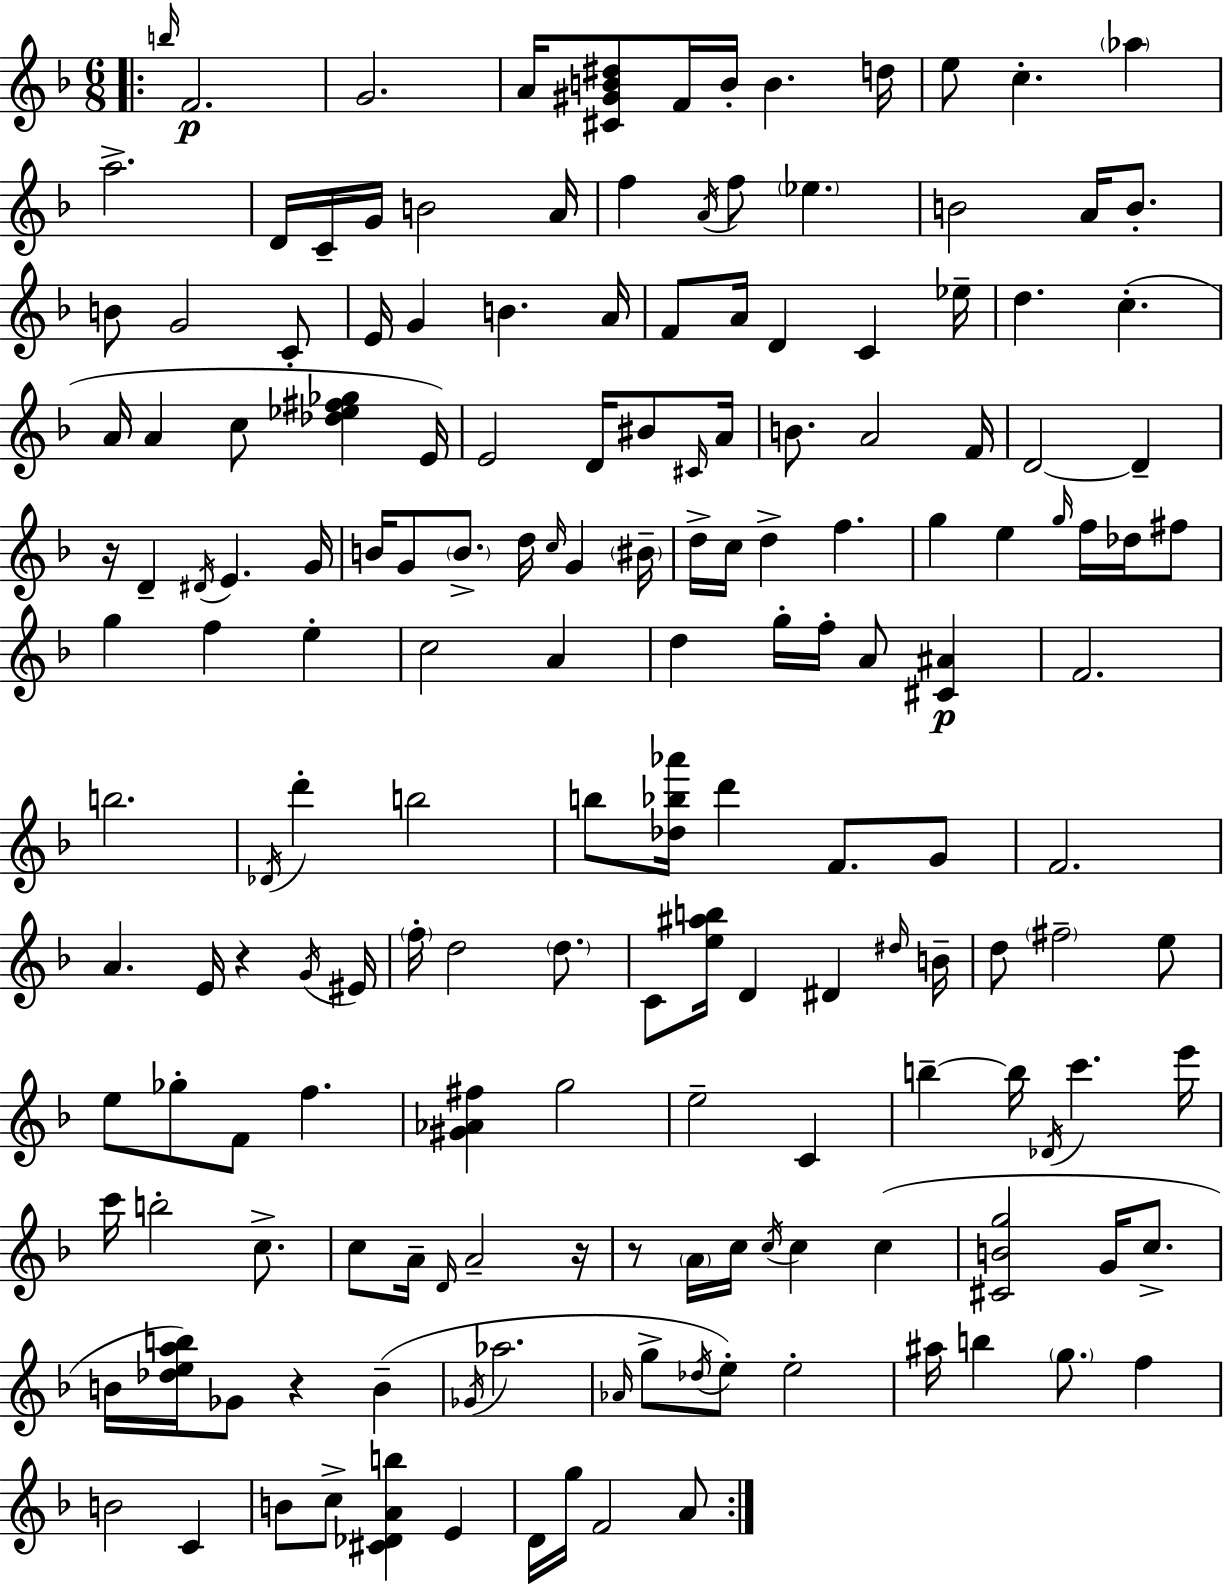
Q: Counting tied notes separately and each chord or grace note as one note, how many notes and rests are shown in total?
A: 170